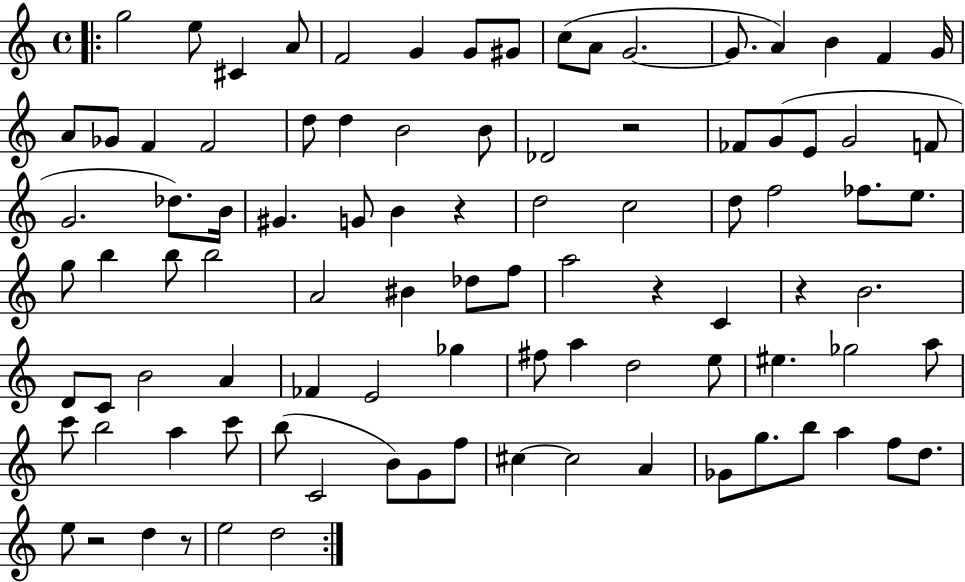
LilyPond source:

{
  \clef treble
  \time 4/4
  \defaultTimeSignature
  \key c \major
  \repeat volta 2 { \bar ".|:" g''2 e''8 cis'4 a'8 | f'2 g'4 g'8 gis'8 | c''8( a'8 g'2.~ | g'8. a'4) b'4 f'4 g'16 | \break a'8 ges'8 f'4 f'2 | d''8 d''4 b'2 b'8 | des'2 r2 | fes'8 g'8( e'8 g'2 f'8 | \break g'2. des''8.) b'16 | gis'4. g'8 b'4 r4 | d''2 c''2 | d''8 f''2 fes''8. e''8. | \break g''8 b''4 b''8 b''2 | a'2 bis'4 des''8 f''8 | a''2 r4 c'4 | r4 b'2. | \break d'8 c'8 b'2 a'4 | fes'4 e'2 ges''4 | fis''8 a''4 d''2 e''8 | eis''4. ges''2 a''8 | \break c'''8 b''2 a''4 c'''8 | b''8( c'2 b'8) g'8 f''8 | cis''4~ cis''2 a'4 | ges'8 g''8. b''8 a''4 f''8 d''8. | \break e''8 r2 d''4 r8 | e''2 d''2 | }
}